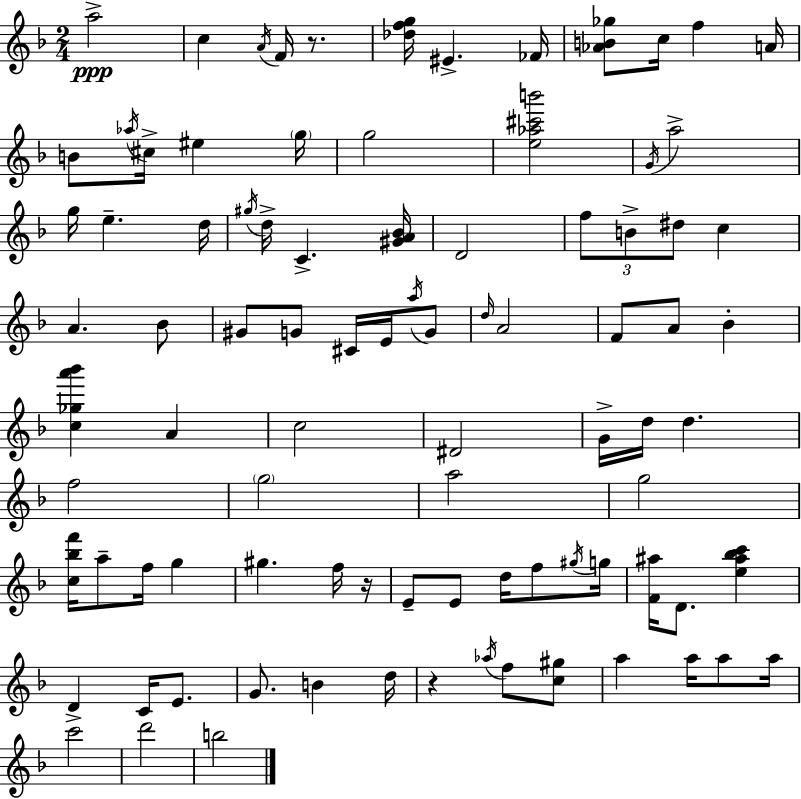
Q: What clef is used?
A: treble